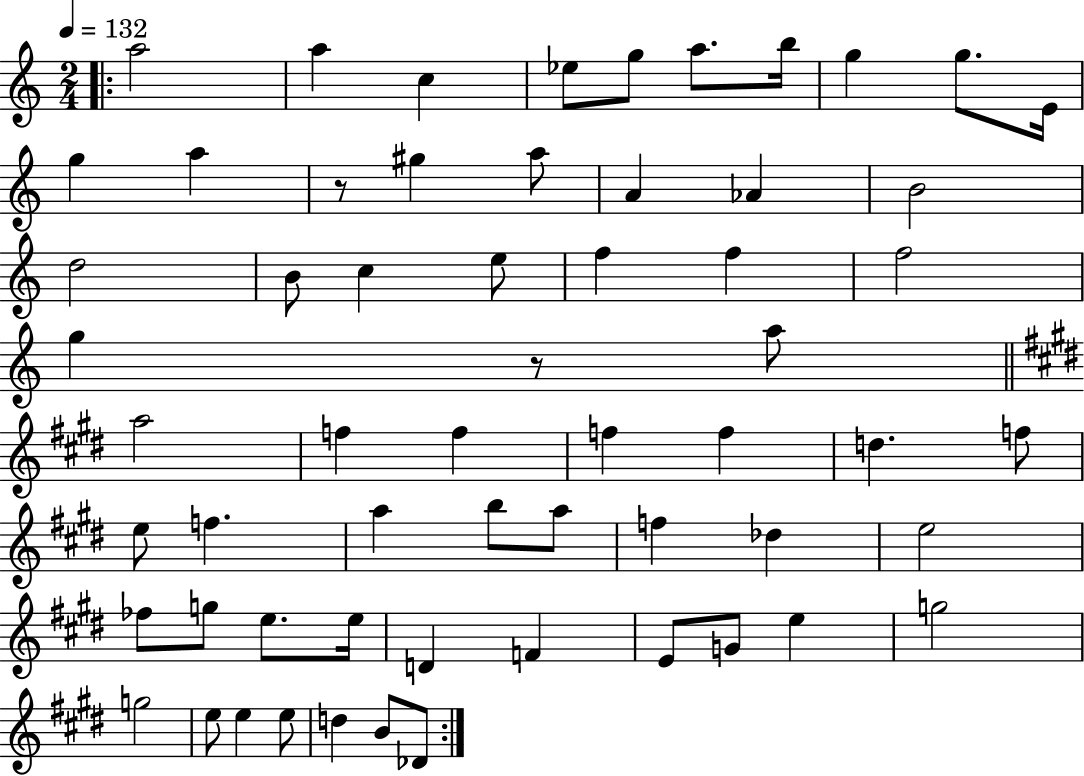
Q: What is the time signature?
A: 2/4